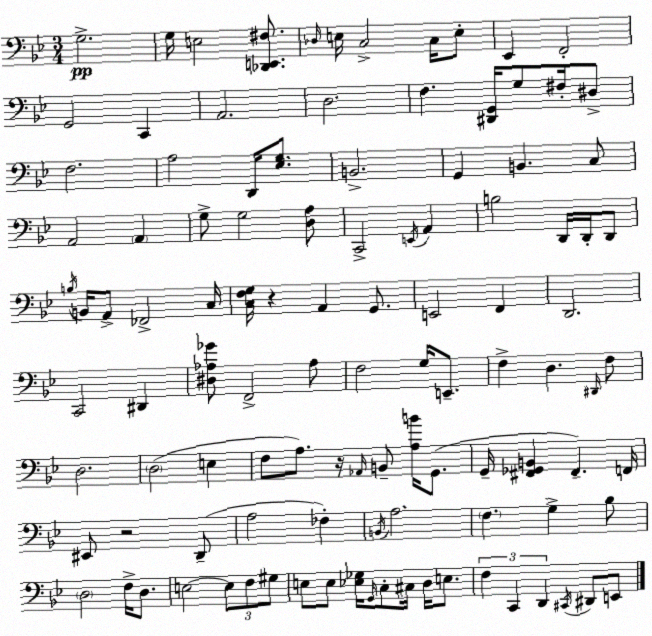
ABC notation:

X:1
T:
M:3/4
L:1/8
K:Gm clef=bass
!pp!!accent!G,6 | G,/2 =E,4 [_D,,=E,,^F,]3/2 | {_D,/2} =E,/2 !accent!C,4 C,/2 .=E, | E,,2 .F,,4 |
G,,4 C,,2 | A,,6 | D,6 | F,3 [^D,,G,,]/2 G, .^F,/2 !accent!^D, |
F,6 | A,4 D,,/2 [E,G,]3/2 | !accent!=B,,6 | G,,2 =B,,3 C, |
A,,4 A,,2 | !accent!G, G,4 [D,A,] | !accent!C,,4 {/=E,,/2} A,,2 | =B,4 D,,/2 .D,,/2 D,, |
{/=B,/2} =B,,/2 !accent!A,, !accent!_F,,4 C,/2 | [C,F,G,]/2 z2 A,,2 G,,3/2 | =E,,4 F,,2 | D,,6 |
C,,4 ^D,,2 | [^D,_A,_G] !accent!F,,4 _A, | F,4 G,/2 !tenuto!=E,,3/2 | !accent!F,2 D,3 {^D,,/2} F, |
D,6 | (D,4 =E,2 | F, A,3/2) z/2 {_A,,/2} !tenuto!=B,, [=A,=B]/2 (G,,3/2 | !tenuto!G,,/2 [^F,,_G,,=B,,]2 !tenuto!^F,,3) =F,,/2 |
^E,, z4 (!tenuto!D,, | A,4 ._F,2) | {/=B,,/2} A,6 | F,3 !accent!G,2 B, |
D,4 !accent!F,/2 D,3/2 | =E,4- (3=E, F, ^G, | =E, =E, [_E,_G,]/2 {=G,,/2} .C, ^C,/2 D,/2 =E,3/2 | (3F,2 C,,2 D,,2 {/^C,,/2} ^D,, =E,, |]